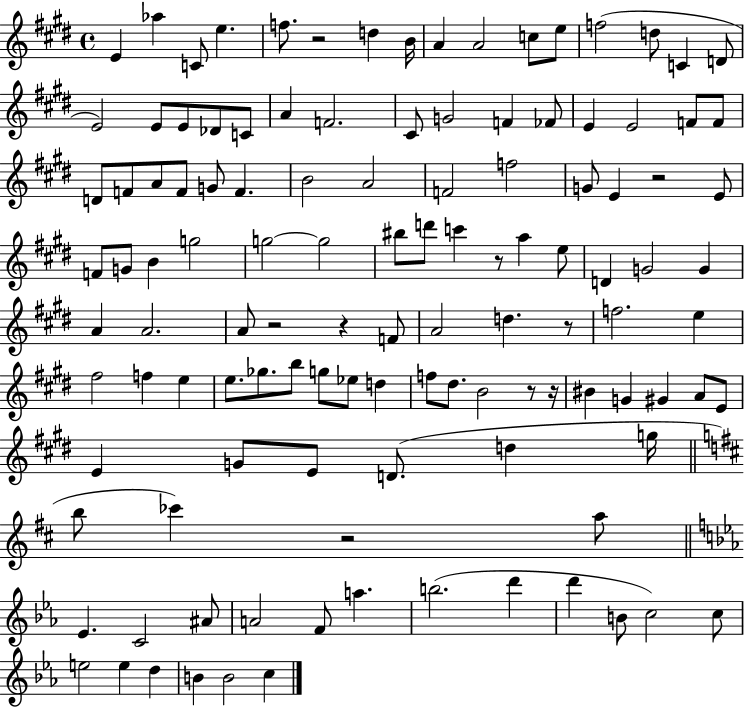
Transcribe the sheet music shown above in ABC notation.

X:1
T:
M:C
L:1/8
K:E
E2 _a2 =C e3 | =f3/2 z4 =d2 B/2 | A2 A4 =c e | (=f4 =d =C2 =D |
E4) E E _D =C | A2 =F6 | C =G4 =F2 _F | E2 E4 =F =F |
=D =F A =F =G =F3 | B4 A4 | =F4 =f4 | =G E2 z4 E |
=F =G B2 =g4 | =g4- =g4 | ^b =d' =c'2 z a2 e | =D2 =G4 =G2 |
A2 A6 | A z4 z2 =F | A4 =d3 z | =f6 e2 |
f4 =f2 e2 | e3/2 _g3/2 b =g _e =d2 | =f d3/2 B4 z z/2 | ^B2 =G2 ^G2 A E |
E2 =G E (=D3/2 =d2 =g/2 ||
K:Bm
b _c'2) z4 a ||
K:Eb
E3 C4 ^A | =A4 F =a3 | (=b6 d'2 | d'2 =B c4) c |
=e4 =e2 d2 | =B2 =B4 c2 |]